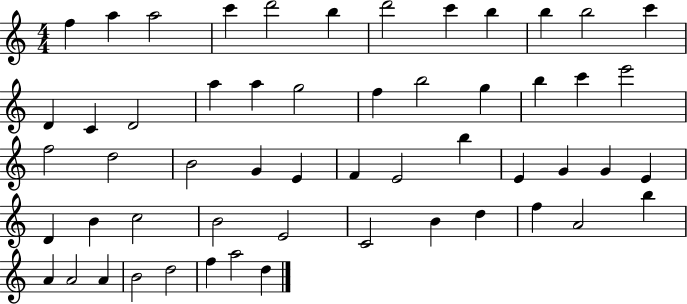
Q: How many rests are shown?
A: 0